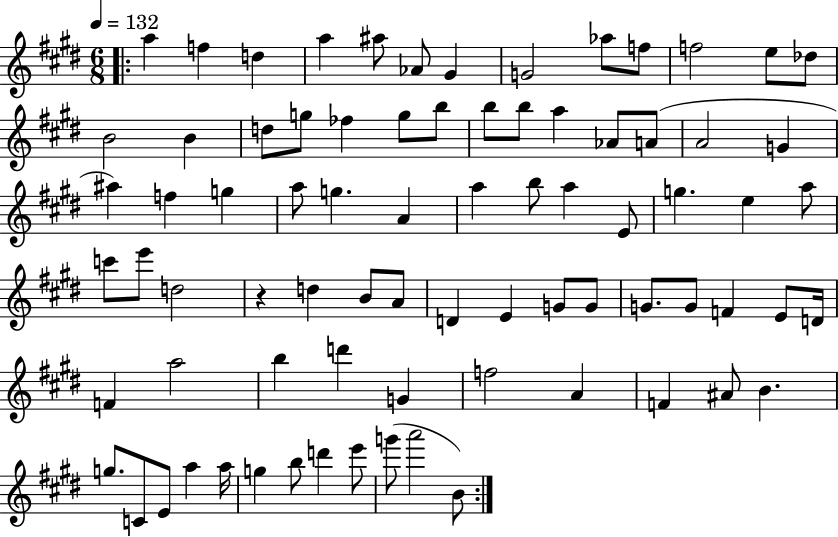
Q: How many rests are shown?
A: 1